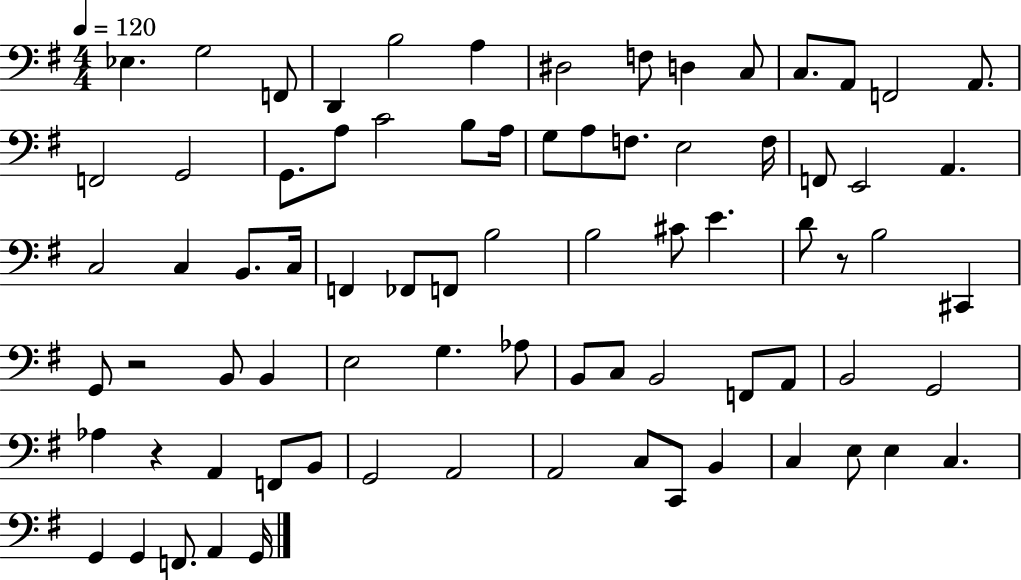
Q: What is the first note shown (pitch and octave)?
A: Eb3